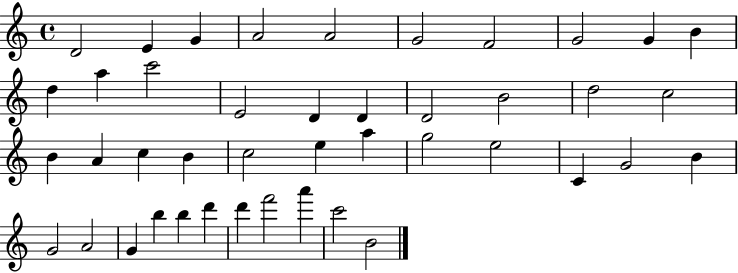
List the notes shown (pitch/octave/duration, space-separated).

D4/h E4/q G4/q A4/h A4/h G4/h F4/h G4/h G4/q B4/q D5/q A5/q C6/h E4/h D4/q D4/q D4/h B4/h D5/h C5/h B4/q A4/q C5/q B4/q C5/h E5/q A5/q G5/h E5/h C4/q G4/h B4/q G4/h A4/h G4/q B5/q B5/q D6/q D6/q F6/h A6/q C6/h B4/h